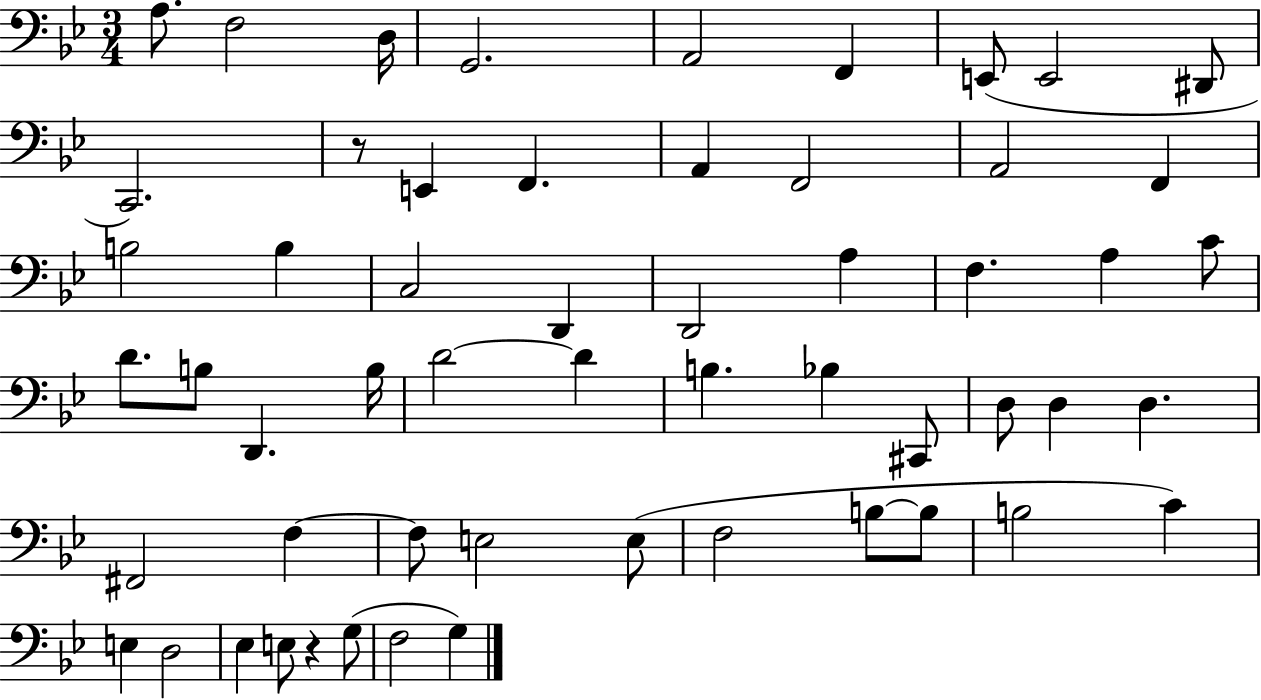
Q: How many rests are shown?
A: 2